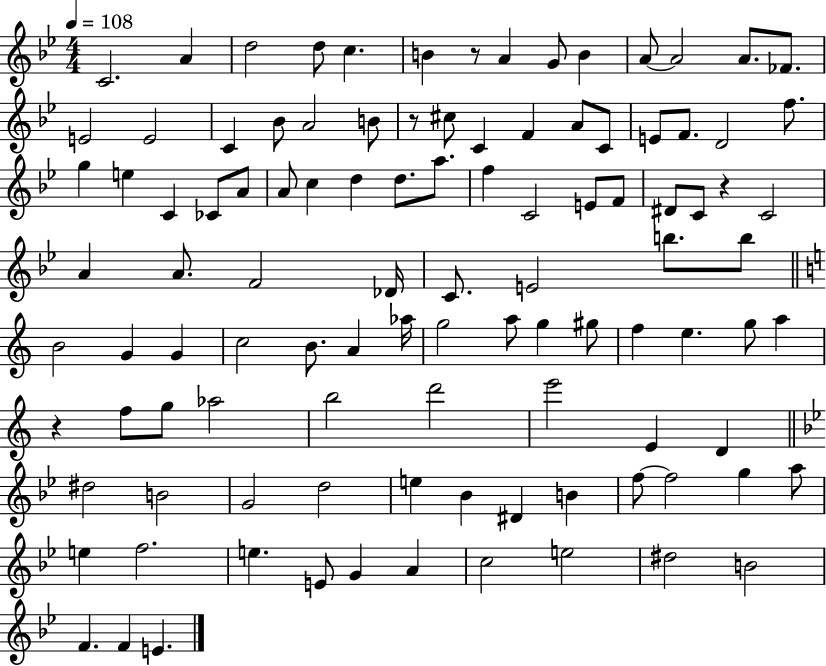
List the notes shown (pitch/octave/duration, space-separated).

C4/h. A4/q D5/h D5/e C5/q. B4/q R/e A4/q G4/e B4/q A4/e A4/h A4/e. Fb4/e. E4/h E4/h C4/q Bb4/e A4/h B4/e R/e C#5/e C4/q F4/q A4/e C4/e E4/e F4/e. D4/h F5/e. G5/q E5/q C4/q Cb4/e A4/e A4/e C5/q D5/q D5/e. A5/e. F5/q C4/h E4/e F4/e D#4/e C4/e R/q C4/h A4/q A4/e. F4/h Db4/s C4/e. E4/h B5/e. B5/e B4/h G4/q G4/q C5/h B4/e. A4/q Ab5/s G5/h A5/e G5/q G#5/e F5/q E5/q. G5/e A5/q R/q F5/e G5/e Ab5/h B5/h D6/h E6/h E4/q D4/q D#5/h B4/h G4/h D5/h E5/q Bb4/q D#4/q B4/q F5/e F5/h G5/q A5/e E5/q F5/h. E5/q. E4/e G4/q A4/q C5/h E5/h D#5/h B4/h F4/q. F4/q E4/q.